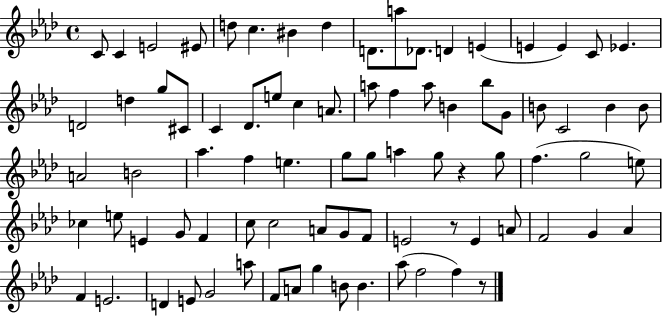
C4/e C4/q E4/h E#4/e D5/e C5/q. B#4/q D5/q D4/e. A5/e Db4/e. D4/q E4/q E4/q E4/q C4/e Eb4/q. D4/h D5/q G5/e C#4/e C4/q Db4/e. E5/e C5/q A4/e. A5/e F5/q A5/e B4/q Bb5/e G4/e B4/e C4/h B4/q B4/e A4/h B4/h Ab5/q. F5/q E5/q. G5/e G5/e A5/q G5/e R/q G5/e F5/q. G5/h E5/e Cb5/q E5/e E4/q G4/e F4/q C5/e C5/h A4/e G4/e F4/e E4/h R/e E4/q A4/e F4/h G4/q Ab4/q F4/q E4/h. D4/q E4/e G4/h A5/e F4/e A4/e G5/q B4/e B4/q. Ab5/e F5/h F5/q R/e